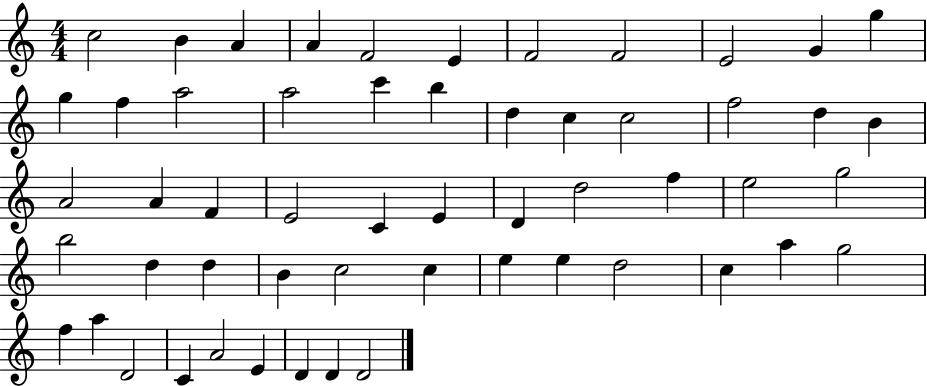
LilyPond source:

{
  \clef treble
  \numericTimeSignature
  \time 4/4
  \key c \major
  c''2 b'4 a'4 | a'4 f'2 e'4 | f'2 f'2 | e'2 g'4 g''4 | \break g''4 f''4 a''2 | a''2 c'''4 b''4 | d''4 c''4 c''2 | f''2 d''4 b'4 | \break a'2 a'4 f'4 | e'2 c'4 e'4 | d'4 d''2 f''4 | e''2 g''2 | \break b''2 d''4 d''4 | b'4 c''2 c''4 | e''4 e''4 d''2 | c''4 a''4 g''2 | \break f''4 a''4 d'2 | c'4 a'2 e'4 | d'4 d'4 d'2 | \bar "|."
}